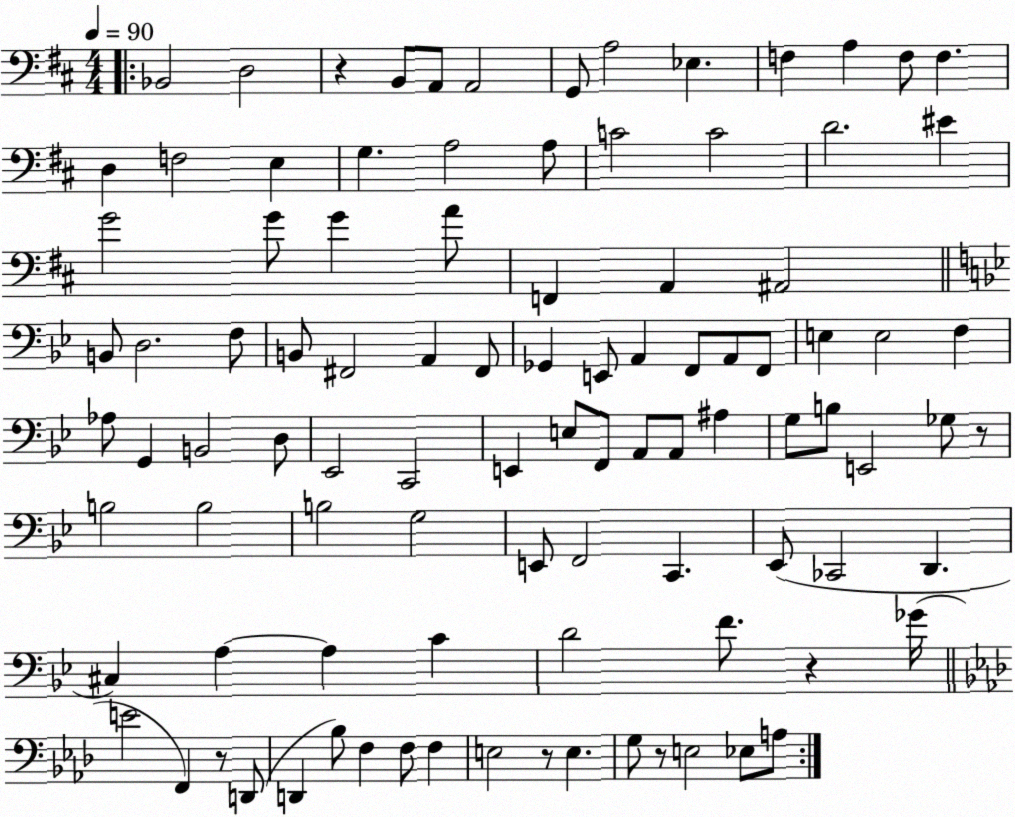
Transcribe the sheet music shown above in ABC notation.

X:1
T:
M:4/4
L:1/8
Q:1/4=90
K:D clef=bass
|: _B,,4 D,4 | z2 B,, A,, A,,4 | G,, A,4 _E,3 | =F,2 A,2 =F, =F,3 |
D,2 =F,4 E,2 | G,3 A,4 A, | =C4 =C4 | D6 ^E2 |
G4 G G2 A | =F,,2 A,,2 ^A,,4 ||
K:Bb clef=bass
=B,, D,6 F, | =B,, ^F,,4 A,,2 ^F,, | _G,,2 =E,, A,,2 F,, A,, F,, | =E,2 =E,4 F,2 |
_A, G,,2 =B,,4 D, | E,,4 C,,4 | =E,,2 =E, F,, A,, A,, ^A,2 | G, =B, =E,,4 _G, z |
=B,4 =B,4 | =B,4 G,4 | =E,, F,,4 C,,3 | (E,, _C,,4 D,,3 |
^C,2) A,2- A,2 =C2 | D4 F3/2 z2 (_G/2 ||
K:Ab clef=bass
=E4 F,,2) z (=D,, | =D,,2 B,) F,2 F, F,2 | =E,4 z =E,3 | G, z =E,4 _E, =A, :|